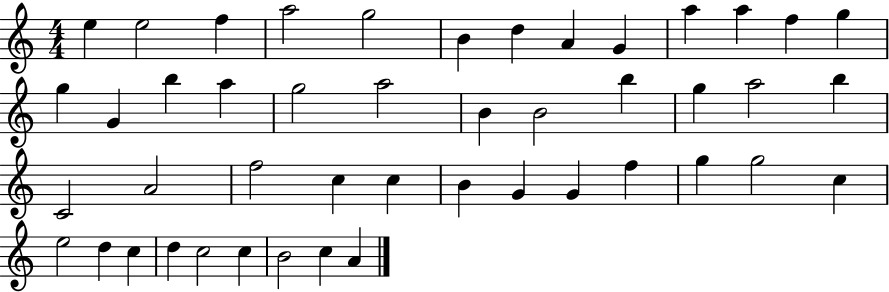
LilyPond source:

{
  \clef treble
  \numericTimeSignature
  \time 4/4
  \key c \major
  e''4 e''2 f''4 | a''2 g''2 | b'4 d''4 a'4 g'4 | a''4 a''4 f''4 g''4 | \break g''4 g'4 b''4 a''4 | g''2 a''2 | b'4 b'2 b''4 | g''4 a''2 b''4 | \break c'2 a'2 | f''2 c''4 c''4 | b'4 g'4 g'4 f''4 | g''4 g''2 c''4 | \break e''2 d''4 c''4 | d''4 c''2 c''4 | b'2 c''4 a'4 | \bar "|."
}